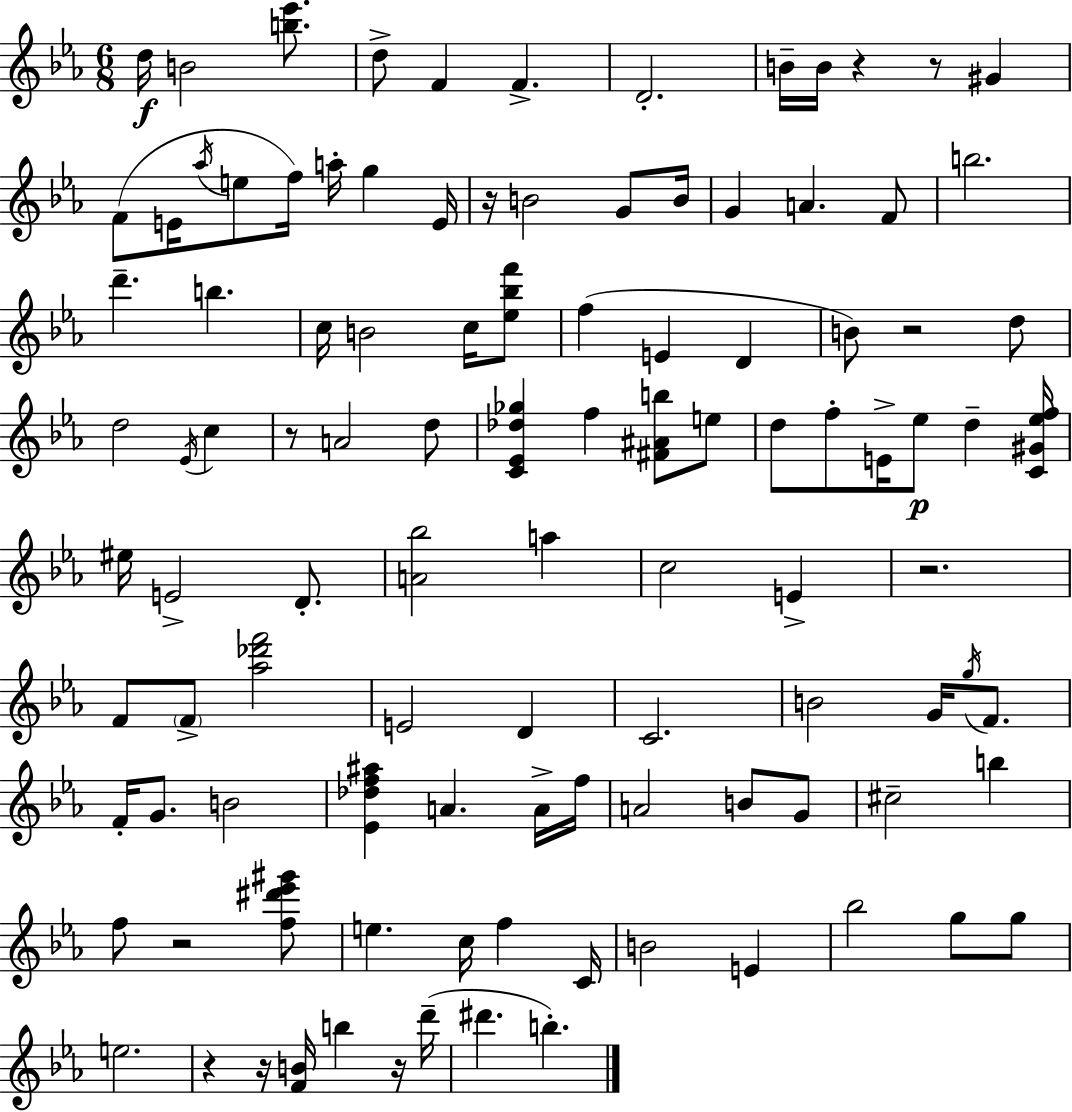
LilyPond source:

{
  \clef treble
  \numericTimeSignature
  \time 6/8
  \key ees \major
  d''16\f b'2 <b'' ees'''>8. | d''8-> f'4 f'4.-> | d'2.-. | b'16-- b'16 r4 r8 gis'4 | \break f'8( e'16 \acciaccatura { aes''16 } e''8 f''16) a''16-. g''4 e'16 | r16 b'2 g'8 b'16 | g'4 a'4. f'8 | b''2. | \break d'''4.-- b''4. | c''16 b'2 c''16 <ees'' bes'' f'''>8 | f''4( e'4 d'4 | b'8) r2 d''8 | \break d''2 \acciaccatura { ees'16 } c''4 | r8 a'2 d''8 | <c' ees' des'' ges''>4 f''4 <fis' ais' b''>8 e''8 | d''8 f''8-. e'16-> ees''8\p d''4-- <c' gis' ees'' f''>16 | \break eis''16 e'2-> d'8.-. | <a' bes''>2 a''4 | c''2 e'4-> | r2. | \break f'8 \parenthesize f'8-> <aes'' des''' f'''>2 | e'2 d'4 | c'2. | b'2 g'16 \acciaccatura { g''16 } f'8. | \break f'16-. g'8. b'2 | <ees' des'' f'' ais''>4 a'4. a'16-> f''16 | a'2 b'8 g'8 | cis''2-- b''4 | \break f''8 r2 <f'' dis''' ees''' gis'''>8 | e''4. c''16 f''4 c'16 | b'2 e'4 | bes''2 g''8 g''8 | \break e''2. | r4 r16 <f' b'>16 b''4 r16 d'''16--( | dis'''4. b''4.-.) | \bar "|."
}